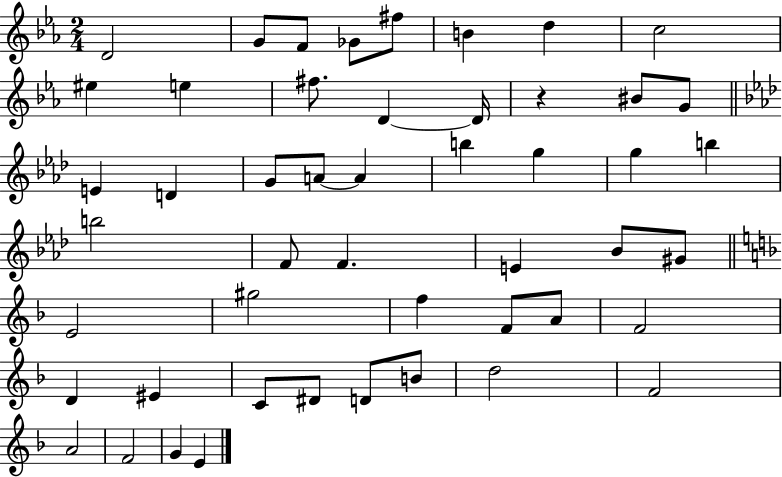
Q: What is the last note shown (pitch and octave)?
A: E4